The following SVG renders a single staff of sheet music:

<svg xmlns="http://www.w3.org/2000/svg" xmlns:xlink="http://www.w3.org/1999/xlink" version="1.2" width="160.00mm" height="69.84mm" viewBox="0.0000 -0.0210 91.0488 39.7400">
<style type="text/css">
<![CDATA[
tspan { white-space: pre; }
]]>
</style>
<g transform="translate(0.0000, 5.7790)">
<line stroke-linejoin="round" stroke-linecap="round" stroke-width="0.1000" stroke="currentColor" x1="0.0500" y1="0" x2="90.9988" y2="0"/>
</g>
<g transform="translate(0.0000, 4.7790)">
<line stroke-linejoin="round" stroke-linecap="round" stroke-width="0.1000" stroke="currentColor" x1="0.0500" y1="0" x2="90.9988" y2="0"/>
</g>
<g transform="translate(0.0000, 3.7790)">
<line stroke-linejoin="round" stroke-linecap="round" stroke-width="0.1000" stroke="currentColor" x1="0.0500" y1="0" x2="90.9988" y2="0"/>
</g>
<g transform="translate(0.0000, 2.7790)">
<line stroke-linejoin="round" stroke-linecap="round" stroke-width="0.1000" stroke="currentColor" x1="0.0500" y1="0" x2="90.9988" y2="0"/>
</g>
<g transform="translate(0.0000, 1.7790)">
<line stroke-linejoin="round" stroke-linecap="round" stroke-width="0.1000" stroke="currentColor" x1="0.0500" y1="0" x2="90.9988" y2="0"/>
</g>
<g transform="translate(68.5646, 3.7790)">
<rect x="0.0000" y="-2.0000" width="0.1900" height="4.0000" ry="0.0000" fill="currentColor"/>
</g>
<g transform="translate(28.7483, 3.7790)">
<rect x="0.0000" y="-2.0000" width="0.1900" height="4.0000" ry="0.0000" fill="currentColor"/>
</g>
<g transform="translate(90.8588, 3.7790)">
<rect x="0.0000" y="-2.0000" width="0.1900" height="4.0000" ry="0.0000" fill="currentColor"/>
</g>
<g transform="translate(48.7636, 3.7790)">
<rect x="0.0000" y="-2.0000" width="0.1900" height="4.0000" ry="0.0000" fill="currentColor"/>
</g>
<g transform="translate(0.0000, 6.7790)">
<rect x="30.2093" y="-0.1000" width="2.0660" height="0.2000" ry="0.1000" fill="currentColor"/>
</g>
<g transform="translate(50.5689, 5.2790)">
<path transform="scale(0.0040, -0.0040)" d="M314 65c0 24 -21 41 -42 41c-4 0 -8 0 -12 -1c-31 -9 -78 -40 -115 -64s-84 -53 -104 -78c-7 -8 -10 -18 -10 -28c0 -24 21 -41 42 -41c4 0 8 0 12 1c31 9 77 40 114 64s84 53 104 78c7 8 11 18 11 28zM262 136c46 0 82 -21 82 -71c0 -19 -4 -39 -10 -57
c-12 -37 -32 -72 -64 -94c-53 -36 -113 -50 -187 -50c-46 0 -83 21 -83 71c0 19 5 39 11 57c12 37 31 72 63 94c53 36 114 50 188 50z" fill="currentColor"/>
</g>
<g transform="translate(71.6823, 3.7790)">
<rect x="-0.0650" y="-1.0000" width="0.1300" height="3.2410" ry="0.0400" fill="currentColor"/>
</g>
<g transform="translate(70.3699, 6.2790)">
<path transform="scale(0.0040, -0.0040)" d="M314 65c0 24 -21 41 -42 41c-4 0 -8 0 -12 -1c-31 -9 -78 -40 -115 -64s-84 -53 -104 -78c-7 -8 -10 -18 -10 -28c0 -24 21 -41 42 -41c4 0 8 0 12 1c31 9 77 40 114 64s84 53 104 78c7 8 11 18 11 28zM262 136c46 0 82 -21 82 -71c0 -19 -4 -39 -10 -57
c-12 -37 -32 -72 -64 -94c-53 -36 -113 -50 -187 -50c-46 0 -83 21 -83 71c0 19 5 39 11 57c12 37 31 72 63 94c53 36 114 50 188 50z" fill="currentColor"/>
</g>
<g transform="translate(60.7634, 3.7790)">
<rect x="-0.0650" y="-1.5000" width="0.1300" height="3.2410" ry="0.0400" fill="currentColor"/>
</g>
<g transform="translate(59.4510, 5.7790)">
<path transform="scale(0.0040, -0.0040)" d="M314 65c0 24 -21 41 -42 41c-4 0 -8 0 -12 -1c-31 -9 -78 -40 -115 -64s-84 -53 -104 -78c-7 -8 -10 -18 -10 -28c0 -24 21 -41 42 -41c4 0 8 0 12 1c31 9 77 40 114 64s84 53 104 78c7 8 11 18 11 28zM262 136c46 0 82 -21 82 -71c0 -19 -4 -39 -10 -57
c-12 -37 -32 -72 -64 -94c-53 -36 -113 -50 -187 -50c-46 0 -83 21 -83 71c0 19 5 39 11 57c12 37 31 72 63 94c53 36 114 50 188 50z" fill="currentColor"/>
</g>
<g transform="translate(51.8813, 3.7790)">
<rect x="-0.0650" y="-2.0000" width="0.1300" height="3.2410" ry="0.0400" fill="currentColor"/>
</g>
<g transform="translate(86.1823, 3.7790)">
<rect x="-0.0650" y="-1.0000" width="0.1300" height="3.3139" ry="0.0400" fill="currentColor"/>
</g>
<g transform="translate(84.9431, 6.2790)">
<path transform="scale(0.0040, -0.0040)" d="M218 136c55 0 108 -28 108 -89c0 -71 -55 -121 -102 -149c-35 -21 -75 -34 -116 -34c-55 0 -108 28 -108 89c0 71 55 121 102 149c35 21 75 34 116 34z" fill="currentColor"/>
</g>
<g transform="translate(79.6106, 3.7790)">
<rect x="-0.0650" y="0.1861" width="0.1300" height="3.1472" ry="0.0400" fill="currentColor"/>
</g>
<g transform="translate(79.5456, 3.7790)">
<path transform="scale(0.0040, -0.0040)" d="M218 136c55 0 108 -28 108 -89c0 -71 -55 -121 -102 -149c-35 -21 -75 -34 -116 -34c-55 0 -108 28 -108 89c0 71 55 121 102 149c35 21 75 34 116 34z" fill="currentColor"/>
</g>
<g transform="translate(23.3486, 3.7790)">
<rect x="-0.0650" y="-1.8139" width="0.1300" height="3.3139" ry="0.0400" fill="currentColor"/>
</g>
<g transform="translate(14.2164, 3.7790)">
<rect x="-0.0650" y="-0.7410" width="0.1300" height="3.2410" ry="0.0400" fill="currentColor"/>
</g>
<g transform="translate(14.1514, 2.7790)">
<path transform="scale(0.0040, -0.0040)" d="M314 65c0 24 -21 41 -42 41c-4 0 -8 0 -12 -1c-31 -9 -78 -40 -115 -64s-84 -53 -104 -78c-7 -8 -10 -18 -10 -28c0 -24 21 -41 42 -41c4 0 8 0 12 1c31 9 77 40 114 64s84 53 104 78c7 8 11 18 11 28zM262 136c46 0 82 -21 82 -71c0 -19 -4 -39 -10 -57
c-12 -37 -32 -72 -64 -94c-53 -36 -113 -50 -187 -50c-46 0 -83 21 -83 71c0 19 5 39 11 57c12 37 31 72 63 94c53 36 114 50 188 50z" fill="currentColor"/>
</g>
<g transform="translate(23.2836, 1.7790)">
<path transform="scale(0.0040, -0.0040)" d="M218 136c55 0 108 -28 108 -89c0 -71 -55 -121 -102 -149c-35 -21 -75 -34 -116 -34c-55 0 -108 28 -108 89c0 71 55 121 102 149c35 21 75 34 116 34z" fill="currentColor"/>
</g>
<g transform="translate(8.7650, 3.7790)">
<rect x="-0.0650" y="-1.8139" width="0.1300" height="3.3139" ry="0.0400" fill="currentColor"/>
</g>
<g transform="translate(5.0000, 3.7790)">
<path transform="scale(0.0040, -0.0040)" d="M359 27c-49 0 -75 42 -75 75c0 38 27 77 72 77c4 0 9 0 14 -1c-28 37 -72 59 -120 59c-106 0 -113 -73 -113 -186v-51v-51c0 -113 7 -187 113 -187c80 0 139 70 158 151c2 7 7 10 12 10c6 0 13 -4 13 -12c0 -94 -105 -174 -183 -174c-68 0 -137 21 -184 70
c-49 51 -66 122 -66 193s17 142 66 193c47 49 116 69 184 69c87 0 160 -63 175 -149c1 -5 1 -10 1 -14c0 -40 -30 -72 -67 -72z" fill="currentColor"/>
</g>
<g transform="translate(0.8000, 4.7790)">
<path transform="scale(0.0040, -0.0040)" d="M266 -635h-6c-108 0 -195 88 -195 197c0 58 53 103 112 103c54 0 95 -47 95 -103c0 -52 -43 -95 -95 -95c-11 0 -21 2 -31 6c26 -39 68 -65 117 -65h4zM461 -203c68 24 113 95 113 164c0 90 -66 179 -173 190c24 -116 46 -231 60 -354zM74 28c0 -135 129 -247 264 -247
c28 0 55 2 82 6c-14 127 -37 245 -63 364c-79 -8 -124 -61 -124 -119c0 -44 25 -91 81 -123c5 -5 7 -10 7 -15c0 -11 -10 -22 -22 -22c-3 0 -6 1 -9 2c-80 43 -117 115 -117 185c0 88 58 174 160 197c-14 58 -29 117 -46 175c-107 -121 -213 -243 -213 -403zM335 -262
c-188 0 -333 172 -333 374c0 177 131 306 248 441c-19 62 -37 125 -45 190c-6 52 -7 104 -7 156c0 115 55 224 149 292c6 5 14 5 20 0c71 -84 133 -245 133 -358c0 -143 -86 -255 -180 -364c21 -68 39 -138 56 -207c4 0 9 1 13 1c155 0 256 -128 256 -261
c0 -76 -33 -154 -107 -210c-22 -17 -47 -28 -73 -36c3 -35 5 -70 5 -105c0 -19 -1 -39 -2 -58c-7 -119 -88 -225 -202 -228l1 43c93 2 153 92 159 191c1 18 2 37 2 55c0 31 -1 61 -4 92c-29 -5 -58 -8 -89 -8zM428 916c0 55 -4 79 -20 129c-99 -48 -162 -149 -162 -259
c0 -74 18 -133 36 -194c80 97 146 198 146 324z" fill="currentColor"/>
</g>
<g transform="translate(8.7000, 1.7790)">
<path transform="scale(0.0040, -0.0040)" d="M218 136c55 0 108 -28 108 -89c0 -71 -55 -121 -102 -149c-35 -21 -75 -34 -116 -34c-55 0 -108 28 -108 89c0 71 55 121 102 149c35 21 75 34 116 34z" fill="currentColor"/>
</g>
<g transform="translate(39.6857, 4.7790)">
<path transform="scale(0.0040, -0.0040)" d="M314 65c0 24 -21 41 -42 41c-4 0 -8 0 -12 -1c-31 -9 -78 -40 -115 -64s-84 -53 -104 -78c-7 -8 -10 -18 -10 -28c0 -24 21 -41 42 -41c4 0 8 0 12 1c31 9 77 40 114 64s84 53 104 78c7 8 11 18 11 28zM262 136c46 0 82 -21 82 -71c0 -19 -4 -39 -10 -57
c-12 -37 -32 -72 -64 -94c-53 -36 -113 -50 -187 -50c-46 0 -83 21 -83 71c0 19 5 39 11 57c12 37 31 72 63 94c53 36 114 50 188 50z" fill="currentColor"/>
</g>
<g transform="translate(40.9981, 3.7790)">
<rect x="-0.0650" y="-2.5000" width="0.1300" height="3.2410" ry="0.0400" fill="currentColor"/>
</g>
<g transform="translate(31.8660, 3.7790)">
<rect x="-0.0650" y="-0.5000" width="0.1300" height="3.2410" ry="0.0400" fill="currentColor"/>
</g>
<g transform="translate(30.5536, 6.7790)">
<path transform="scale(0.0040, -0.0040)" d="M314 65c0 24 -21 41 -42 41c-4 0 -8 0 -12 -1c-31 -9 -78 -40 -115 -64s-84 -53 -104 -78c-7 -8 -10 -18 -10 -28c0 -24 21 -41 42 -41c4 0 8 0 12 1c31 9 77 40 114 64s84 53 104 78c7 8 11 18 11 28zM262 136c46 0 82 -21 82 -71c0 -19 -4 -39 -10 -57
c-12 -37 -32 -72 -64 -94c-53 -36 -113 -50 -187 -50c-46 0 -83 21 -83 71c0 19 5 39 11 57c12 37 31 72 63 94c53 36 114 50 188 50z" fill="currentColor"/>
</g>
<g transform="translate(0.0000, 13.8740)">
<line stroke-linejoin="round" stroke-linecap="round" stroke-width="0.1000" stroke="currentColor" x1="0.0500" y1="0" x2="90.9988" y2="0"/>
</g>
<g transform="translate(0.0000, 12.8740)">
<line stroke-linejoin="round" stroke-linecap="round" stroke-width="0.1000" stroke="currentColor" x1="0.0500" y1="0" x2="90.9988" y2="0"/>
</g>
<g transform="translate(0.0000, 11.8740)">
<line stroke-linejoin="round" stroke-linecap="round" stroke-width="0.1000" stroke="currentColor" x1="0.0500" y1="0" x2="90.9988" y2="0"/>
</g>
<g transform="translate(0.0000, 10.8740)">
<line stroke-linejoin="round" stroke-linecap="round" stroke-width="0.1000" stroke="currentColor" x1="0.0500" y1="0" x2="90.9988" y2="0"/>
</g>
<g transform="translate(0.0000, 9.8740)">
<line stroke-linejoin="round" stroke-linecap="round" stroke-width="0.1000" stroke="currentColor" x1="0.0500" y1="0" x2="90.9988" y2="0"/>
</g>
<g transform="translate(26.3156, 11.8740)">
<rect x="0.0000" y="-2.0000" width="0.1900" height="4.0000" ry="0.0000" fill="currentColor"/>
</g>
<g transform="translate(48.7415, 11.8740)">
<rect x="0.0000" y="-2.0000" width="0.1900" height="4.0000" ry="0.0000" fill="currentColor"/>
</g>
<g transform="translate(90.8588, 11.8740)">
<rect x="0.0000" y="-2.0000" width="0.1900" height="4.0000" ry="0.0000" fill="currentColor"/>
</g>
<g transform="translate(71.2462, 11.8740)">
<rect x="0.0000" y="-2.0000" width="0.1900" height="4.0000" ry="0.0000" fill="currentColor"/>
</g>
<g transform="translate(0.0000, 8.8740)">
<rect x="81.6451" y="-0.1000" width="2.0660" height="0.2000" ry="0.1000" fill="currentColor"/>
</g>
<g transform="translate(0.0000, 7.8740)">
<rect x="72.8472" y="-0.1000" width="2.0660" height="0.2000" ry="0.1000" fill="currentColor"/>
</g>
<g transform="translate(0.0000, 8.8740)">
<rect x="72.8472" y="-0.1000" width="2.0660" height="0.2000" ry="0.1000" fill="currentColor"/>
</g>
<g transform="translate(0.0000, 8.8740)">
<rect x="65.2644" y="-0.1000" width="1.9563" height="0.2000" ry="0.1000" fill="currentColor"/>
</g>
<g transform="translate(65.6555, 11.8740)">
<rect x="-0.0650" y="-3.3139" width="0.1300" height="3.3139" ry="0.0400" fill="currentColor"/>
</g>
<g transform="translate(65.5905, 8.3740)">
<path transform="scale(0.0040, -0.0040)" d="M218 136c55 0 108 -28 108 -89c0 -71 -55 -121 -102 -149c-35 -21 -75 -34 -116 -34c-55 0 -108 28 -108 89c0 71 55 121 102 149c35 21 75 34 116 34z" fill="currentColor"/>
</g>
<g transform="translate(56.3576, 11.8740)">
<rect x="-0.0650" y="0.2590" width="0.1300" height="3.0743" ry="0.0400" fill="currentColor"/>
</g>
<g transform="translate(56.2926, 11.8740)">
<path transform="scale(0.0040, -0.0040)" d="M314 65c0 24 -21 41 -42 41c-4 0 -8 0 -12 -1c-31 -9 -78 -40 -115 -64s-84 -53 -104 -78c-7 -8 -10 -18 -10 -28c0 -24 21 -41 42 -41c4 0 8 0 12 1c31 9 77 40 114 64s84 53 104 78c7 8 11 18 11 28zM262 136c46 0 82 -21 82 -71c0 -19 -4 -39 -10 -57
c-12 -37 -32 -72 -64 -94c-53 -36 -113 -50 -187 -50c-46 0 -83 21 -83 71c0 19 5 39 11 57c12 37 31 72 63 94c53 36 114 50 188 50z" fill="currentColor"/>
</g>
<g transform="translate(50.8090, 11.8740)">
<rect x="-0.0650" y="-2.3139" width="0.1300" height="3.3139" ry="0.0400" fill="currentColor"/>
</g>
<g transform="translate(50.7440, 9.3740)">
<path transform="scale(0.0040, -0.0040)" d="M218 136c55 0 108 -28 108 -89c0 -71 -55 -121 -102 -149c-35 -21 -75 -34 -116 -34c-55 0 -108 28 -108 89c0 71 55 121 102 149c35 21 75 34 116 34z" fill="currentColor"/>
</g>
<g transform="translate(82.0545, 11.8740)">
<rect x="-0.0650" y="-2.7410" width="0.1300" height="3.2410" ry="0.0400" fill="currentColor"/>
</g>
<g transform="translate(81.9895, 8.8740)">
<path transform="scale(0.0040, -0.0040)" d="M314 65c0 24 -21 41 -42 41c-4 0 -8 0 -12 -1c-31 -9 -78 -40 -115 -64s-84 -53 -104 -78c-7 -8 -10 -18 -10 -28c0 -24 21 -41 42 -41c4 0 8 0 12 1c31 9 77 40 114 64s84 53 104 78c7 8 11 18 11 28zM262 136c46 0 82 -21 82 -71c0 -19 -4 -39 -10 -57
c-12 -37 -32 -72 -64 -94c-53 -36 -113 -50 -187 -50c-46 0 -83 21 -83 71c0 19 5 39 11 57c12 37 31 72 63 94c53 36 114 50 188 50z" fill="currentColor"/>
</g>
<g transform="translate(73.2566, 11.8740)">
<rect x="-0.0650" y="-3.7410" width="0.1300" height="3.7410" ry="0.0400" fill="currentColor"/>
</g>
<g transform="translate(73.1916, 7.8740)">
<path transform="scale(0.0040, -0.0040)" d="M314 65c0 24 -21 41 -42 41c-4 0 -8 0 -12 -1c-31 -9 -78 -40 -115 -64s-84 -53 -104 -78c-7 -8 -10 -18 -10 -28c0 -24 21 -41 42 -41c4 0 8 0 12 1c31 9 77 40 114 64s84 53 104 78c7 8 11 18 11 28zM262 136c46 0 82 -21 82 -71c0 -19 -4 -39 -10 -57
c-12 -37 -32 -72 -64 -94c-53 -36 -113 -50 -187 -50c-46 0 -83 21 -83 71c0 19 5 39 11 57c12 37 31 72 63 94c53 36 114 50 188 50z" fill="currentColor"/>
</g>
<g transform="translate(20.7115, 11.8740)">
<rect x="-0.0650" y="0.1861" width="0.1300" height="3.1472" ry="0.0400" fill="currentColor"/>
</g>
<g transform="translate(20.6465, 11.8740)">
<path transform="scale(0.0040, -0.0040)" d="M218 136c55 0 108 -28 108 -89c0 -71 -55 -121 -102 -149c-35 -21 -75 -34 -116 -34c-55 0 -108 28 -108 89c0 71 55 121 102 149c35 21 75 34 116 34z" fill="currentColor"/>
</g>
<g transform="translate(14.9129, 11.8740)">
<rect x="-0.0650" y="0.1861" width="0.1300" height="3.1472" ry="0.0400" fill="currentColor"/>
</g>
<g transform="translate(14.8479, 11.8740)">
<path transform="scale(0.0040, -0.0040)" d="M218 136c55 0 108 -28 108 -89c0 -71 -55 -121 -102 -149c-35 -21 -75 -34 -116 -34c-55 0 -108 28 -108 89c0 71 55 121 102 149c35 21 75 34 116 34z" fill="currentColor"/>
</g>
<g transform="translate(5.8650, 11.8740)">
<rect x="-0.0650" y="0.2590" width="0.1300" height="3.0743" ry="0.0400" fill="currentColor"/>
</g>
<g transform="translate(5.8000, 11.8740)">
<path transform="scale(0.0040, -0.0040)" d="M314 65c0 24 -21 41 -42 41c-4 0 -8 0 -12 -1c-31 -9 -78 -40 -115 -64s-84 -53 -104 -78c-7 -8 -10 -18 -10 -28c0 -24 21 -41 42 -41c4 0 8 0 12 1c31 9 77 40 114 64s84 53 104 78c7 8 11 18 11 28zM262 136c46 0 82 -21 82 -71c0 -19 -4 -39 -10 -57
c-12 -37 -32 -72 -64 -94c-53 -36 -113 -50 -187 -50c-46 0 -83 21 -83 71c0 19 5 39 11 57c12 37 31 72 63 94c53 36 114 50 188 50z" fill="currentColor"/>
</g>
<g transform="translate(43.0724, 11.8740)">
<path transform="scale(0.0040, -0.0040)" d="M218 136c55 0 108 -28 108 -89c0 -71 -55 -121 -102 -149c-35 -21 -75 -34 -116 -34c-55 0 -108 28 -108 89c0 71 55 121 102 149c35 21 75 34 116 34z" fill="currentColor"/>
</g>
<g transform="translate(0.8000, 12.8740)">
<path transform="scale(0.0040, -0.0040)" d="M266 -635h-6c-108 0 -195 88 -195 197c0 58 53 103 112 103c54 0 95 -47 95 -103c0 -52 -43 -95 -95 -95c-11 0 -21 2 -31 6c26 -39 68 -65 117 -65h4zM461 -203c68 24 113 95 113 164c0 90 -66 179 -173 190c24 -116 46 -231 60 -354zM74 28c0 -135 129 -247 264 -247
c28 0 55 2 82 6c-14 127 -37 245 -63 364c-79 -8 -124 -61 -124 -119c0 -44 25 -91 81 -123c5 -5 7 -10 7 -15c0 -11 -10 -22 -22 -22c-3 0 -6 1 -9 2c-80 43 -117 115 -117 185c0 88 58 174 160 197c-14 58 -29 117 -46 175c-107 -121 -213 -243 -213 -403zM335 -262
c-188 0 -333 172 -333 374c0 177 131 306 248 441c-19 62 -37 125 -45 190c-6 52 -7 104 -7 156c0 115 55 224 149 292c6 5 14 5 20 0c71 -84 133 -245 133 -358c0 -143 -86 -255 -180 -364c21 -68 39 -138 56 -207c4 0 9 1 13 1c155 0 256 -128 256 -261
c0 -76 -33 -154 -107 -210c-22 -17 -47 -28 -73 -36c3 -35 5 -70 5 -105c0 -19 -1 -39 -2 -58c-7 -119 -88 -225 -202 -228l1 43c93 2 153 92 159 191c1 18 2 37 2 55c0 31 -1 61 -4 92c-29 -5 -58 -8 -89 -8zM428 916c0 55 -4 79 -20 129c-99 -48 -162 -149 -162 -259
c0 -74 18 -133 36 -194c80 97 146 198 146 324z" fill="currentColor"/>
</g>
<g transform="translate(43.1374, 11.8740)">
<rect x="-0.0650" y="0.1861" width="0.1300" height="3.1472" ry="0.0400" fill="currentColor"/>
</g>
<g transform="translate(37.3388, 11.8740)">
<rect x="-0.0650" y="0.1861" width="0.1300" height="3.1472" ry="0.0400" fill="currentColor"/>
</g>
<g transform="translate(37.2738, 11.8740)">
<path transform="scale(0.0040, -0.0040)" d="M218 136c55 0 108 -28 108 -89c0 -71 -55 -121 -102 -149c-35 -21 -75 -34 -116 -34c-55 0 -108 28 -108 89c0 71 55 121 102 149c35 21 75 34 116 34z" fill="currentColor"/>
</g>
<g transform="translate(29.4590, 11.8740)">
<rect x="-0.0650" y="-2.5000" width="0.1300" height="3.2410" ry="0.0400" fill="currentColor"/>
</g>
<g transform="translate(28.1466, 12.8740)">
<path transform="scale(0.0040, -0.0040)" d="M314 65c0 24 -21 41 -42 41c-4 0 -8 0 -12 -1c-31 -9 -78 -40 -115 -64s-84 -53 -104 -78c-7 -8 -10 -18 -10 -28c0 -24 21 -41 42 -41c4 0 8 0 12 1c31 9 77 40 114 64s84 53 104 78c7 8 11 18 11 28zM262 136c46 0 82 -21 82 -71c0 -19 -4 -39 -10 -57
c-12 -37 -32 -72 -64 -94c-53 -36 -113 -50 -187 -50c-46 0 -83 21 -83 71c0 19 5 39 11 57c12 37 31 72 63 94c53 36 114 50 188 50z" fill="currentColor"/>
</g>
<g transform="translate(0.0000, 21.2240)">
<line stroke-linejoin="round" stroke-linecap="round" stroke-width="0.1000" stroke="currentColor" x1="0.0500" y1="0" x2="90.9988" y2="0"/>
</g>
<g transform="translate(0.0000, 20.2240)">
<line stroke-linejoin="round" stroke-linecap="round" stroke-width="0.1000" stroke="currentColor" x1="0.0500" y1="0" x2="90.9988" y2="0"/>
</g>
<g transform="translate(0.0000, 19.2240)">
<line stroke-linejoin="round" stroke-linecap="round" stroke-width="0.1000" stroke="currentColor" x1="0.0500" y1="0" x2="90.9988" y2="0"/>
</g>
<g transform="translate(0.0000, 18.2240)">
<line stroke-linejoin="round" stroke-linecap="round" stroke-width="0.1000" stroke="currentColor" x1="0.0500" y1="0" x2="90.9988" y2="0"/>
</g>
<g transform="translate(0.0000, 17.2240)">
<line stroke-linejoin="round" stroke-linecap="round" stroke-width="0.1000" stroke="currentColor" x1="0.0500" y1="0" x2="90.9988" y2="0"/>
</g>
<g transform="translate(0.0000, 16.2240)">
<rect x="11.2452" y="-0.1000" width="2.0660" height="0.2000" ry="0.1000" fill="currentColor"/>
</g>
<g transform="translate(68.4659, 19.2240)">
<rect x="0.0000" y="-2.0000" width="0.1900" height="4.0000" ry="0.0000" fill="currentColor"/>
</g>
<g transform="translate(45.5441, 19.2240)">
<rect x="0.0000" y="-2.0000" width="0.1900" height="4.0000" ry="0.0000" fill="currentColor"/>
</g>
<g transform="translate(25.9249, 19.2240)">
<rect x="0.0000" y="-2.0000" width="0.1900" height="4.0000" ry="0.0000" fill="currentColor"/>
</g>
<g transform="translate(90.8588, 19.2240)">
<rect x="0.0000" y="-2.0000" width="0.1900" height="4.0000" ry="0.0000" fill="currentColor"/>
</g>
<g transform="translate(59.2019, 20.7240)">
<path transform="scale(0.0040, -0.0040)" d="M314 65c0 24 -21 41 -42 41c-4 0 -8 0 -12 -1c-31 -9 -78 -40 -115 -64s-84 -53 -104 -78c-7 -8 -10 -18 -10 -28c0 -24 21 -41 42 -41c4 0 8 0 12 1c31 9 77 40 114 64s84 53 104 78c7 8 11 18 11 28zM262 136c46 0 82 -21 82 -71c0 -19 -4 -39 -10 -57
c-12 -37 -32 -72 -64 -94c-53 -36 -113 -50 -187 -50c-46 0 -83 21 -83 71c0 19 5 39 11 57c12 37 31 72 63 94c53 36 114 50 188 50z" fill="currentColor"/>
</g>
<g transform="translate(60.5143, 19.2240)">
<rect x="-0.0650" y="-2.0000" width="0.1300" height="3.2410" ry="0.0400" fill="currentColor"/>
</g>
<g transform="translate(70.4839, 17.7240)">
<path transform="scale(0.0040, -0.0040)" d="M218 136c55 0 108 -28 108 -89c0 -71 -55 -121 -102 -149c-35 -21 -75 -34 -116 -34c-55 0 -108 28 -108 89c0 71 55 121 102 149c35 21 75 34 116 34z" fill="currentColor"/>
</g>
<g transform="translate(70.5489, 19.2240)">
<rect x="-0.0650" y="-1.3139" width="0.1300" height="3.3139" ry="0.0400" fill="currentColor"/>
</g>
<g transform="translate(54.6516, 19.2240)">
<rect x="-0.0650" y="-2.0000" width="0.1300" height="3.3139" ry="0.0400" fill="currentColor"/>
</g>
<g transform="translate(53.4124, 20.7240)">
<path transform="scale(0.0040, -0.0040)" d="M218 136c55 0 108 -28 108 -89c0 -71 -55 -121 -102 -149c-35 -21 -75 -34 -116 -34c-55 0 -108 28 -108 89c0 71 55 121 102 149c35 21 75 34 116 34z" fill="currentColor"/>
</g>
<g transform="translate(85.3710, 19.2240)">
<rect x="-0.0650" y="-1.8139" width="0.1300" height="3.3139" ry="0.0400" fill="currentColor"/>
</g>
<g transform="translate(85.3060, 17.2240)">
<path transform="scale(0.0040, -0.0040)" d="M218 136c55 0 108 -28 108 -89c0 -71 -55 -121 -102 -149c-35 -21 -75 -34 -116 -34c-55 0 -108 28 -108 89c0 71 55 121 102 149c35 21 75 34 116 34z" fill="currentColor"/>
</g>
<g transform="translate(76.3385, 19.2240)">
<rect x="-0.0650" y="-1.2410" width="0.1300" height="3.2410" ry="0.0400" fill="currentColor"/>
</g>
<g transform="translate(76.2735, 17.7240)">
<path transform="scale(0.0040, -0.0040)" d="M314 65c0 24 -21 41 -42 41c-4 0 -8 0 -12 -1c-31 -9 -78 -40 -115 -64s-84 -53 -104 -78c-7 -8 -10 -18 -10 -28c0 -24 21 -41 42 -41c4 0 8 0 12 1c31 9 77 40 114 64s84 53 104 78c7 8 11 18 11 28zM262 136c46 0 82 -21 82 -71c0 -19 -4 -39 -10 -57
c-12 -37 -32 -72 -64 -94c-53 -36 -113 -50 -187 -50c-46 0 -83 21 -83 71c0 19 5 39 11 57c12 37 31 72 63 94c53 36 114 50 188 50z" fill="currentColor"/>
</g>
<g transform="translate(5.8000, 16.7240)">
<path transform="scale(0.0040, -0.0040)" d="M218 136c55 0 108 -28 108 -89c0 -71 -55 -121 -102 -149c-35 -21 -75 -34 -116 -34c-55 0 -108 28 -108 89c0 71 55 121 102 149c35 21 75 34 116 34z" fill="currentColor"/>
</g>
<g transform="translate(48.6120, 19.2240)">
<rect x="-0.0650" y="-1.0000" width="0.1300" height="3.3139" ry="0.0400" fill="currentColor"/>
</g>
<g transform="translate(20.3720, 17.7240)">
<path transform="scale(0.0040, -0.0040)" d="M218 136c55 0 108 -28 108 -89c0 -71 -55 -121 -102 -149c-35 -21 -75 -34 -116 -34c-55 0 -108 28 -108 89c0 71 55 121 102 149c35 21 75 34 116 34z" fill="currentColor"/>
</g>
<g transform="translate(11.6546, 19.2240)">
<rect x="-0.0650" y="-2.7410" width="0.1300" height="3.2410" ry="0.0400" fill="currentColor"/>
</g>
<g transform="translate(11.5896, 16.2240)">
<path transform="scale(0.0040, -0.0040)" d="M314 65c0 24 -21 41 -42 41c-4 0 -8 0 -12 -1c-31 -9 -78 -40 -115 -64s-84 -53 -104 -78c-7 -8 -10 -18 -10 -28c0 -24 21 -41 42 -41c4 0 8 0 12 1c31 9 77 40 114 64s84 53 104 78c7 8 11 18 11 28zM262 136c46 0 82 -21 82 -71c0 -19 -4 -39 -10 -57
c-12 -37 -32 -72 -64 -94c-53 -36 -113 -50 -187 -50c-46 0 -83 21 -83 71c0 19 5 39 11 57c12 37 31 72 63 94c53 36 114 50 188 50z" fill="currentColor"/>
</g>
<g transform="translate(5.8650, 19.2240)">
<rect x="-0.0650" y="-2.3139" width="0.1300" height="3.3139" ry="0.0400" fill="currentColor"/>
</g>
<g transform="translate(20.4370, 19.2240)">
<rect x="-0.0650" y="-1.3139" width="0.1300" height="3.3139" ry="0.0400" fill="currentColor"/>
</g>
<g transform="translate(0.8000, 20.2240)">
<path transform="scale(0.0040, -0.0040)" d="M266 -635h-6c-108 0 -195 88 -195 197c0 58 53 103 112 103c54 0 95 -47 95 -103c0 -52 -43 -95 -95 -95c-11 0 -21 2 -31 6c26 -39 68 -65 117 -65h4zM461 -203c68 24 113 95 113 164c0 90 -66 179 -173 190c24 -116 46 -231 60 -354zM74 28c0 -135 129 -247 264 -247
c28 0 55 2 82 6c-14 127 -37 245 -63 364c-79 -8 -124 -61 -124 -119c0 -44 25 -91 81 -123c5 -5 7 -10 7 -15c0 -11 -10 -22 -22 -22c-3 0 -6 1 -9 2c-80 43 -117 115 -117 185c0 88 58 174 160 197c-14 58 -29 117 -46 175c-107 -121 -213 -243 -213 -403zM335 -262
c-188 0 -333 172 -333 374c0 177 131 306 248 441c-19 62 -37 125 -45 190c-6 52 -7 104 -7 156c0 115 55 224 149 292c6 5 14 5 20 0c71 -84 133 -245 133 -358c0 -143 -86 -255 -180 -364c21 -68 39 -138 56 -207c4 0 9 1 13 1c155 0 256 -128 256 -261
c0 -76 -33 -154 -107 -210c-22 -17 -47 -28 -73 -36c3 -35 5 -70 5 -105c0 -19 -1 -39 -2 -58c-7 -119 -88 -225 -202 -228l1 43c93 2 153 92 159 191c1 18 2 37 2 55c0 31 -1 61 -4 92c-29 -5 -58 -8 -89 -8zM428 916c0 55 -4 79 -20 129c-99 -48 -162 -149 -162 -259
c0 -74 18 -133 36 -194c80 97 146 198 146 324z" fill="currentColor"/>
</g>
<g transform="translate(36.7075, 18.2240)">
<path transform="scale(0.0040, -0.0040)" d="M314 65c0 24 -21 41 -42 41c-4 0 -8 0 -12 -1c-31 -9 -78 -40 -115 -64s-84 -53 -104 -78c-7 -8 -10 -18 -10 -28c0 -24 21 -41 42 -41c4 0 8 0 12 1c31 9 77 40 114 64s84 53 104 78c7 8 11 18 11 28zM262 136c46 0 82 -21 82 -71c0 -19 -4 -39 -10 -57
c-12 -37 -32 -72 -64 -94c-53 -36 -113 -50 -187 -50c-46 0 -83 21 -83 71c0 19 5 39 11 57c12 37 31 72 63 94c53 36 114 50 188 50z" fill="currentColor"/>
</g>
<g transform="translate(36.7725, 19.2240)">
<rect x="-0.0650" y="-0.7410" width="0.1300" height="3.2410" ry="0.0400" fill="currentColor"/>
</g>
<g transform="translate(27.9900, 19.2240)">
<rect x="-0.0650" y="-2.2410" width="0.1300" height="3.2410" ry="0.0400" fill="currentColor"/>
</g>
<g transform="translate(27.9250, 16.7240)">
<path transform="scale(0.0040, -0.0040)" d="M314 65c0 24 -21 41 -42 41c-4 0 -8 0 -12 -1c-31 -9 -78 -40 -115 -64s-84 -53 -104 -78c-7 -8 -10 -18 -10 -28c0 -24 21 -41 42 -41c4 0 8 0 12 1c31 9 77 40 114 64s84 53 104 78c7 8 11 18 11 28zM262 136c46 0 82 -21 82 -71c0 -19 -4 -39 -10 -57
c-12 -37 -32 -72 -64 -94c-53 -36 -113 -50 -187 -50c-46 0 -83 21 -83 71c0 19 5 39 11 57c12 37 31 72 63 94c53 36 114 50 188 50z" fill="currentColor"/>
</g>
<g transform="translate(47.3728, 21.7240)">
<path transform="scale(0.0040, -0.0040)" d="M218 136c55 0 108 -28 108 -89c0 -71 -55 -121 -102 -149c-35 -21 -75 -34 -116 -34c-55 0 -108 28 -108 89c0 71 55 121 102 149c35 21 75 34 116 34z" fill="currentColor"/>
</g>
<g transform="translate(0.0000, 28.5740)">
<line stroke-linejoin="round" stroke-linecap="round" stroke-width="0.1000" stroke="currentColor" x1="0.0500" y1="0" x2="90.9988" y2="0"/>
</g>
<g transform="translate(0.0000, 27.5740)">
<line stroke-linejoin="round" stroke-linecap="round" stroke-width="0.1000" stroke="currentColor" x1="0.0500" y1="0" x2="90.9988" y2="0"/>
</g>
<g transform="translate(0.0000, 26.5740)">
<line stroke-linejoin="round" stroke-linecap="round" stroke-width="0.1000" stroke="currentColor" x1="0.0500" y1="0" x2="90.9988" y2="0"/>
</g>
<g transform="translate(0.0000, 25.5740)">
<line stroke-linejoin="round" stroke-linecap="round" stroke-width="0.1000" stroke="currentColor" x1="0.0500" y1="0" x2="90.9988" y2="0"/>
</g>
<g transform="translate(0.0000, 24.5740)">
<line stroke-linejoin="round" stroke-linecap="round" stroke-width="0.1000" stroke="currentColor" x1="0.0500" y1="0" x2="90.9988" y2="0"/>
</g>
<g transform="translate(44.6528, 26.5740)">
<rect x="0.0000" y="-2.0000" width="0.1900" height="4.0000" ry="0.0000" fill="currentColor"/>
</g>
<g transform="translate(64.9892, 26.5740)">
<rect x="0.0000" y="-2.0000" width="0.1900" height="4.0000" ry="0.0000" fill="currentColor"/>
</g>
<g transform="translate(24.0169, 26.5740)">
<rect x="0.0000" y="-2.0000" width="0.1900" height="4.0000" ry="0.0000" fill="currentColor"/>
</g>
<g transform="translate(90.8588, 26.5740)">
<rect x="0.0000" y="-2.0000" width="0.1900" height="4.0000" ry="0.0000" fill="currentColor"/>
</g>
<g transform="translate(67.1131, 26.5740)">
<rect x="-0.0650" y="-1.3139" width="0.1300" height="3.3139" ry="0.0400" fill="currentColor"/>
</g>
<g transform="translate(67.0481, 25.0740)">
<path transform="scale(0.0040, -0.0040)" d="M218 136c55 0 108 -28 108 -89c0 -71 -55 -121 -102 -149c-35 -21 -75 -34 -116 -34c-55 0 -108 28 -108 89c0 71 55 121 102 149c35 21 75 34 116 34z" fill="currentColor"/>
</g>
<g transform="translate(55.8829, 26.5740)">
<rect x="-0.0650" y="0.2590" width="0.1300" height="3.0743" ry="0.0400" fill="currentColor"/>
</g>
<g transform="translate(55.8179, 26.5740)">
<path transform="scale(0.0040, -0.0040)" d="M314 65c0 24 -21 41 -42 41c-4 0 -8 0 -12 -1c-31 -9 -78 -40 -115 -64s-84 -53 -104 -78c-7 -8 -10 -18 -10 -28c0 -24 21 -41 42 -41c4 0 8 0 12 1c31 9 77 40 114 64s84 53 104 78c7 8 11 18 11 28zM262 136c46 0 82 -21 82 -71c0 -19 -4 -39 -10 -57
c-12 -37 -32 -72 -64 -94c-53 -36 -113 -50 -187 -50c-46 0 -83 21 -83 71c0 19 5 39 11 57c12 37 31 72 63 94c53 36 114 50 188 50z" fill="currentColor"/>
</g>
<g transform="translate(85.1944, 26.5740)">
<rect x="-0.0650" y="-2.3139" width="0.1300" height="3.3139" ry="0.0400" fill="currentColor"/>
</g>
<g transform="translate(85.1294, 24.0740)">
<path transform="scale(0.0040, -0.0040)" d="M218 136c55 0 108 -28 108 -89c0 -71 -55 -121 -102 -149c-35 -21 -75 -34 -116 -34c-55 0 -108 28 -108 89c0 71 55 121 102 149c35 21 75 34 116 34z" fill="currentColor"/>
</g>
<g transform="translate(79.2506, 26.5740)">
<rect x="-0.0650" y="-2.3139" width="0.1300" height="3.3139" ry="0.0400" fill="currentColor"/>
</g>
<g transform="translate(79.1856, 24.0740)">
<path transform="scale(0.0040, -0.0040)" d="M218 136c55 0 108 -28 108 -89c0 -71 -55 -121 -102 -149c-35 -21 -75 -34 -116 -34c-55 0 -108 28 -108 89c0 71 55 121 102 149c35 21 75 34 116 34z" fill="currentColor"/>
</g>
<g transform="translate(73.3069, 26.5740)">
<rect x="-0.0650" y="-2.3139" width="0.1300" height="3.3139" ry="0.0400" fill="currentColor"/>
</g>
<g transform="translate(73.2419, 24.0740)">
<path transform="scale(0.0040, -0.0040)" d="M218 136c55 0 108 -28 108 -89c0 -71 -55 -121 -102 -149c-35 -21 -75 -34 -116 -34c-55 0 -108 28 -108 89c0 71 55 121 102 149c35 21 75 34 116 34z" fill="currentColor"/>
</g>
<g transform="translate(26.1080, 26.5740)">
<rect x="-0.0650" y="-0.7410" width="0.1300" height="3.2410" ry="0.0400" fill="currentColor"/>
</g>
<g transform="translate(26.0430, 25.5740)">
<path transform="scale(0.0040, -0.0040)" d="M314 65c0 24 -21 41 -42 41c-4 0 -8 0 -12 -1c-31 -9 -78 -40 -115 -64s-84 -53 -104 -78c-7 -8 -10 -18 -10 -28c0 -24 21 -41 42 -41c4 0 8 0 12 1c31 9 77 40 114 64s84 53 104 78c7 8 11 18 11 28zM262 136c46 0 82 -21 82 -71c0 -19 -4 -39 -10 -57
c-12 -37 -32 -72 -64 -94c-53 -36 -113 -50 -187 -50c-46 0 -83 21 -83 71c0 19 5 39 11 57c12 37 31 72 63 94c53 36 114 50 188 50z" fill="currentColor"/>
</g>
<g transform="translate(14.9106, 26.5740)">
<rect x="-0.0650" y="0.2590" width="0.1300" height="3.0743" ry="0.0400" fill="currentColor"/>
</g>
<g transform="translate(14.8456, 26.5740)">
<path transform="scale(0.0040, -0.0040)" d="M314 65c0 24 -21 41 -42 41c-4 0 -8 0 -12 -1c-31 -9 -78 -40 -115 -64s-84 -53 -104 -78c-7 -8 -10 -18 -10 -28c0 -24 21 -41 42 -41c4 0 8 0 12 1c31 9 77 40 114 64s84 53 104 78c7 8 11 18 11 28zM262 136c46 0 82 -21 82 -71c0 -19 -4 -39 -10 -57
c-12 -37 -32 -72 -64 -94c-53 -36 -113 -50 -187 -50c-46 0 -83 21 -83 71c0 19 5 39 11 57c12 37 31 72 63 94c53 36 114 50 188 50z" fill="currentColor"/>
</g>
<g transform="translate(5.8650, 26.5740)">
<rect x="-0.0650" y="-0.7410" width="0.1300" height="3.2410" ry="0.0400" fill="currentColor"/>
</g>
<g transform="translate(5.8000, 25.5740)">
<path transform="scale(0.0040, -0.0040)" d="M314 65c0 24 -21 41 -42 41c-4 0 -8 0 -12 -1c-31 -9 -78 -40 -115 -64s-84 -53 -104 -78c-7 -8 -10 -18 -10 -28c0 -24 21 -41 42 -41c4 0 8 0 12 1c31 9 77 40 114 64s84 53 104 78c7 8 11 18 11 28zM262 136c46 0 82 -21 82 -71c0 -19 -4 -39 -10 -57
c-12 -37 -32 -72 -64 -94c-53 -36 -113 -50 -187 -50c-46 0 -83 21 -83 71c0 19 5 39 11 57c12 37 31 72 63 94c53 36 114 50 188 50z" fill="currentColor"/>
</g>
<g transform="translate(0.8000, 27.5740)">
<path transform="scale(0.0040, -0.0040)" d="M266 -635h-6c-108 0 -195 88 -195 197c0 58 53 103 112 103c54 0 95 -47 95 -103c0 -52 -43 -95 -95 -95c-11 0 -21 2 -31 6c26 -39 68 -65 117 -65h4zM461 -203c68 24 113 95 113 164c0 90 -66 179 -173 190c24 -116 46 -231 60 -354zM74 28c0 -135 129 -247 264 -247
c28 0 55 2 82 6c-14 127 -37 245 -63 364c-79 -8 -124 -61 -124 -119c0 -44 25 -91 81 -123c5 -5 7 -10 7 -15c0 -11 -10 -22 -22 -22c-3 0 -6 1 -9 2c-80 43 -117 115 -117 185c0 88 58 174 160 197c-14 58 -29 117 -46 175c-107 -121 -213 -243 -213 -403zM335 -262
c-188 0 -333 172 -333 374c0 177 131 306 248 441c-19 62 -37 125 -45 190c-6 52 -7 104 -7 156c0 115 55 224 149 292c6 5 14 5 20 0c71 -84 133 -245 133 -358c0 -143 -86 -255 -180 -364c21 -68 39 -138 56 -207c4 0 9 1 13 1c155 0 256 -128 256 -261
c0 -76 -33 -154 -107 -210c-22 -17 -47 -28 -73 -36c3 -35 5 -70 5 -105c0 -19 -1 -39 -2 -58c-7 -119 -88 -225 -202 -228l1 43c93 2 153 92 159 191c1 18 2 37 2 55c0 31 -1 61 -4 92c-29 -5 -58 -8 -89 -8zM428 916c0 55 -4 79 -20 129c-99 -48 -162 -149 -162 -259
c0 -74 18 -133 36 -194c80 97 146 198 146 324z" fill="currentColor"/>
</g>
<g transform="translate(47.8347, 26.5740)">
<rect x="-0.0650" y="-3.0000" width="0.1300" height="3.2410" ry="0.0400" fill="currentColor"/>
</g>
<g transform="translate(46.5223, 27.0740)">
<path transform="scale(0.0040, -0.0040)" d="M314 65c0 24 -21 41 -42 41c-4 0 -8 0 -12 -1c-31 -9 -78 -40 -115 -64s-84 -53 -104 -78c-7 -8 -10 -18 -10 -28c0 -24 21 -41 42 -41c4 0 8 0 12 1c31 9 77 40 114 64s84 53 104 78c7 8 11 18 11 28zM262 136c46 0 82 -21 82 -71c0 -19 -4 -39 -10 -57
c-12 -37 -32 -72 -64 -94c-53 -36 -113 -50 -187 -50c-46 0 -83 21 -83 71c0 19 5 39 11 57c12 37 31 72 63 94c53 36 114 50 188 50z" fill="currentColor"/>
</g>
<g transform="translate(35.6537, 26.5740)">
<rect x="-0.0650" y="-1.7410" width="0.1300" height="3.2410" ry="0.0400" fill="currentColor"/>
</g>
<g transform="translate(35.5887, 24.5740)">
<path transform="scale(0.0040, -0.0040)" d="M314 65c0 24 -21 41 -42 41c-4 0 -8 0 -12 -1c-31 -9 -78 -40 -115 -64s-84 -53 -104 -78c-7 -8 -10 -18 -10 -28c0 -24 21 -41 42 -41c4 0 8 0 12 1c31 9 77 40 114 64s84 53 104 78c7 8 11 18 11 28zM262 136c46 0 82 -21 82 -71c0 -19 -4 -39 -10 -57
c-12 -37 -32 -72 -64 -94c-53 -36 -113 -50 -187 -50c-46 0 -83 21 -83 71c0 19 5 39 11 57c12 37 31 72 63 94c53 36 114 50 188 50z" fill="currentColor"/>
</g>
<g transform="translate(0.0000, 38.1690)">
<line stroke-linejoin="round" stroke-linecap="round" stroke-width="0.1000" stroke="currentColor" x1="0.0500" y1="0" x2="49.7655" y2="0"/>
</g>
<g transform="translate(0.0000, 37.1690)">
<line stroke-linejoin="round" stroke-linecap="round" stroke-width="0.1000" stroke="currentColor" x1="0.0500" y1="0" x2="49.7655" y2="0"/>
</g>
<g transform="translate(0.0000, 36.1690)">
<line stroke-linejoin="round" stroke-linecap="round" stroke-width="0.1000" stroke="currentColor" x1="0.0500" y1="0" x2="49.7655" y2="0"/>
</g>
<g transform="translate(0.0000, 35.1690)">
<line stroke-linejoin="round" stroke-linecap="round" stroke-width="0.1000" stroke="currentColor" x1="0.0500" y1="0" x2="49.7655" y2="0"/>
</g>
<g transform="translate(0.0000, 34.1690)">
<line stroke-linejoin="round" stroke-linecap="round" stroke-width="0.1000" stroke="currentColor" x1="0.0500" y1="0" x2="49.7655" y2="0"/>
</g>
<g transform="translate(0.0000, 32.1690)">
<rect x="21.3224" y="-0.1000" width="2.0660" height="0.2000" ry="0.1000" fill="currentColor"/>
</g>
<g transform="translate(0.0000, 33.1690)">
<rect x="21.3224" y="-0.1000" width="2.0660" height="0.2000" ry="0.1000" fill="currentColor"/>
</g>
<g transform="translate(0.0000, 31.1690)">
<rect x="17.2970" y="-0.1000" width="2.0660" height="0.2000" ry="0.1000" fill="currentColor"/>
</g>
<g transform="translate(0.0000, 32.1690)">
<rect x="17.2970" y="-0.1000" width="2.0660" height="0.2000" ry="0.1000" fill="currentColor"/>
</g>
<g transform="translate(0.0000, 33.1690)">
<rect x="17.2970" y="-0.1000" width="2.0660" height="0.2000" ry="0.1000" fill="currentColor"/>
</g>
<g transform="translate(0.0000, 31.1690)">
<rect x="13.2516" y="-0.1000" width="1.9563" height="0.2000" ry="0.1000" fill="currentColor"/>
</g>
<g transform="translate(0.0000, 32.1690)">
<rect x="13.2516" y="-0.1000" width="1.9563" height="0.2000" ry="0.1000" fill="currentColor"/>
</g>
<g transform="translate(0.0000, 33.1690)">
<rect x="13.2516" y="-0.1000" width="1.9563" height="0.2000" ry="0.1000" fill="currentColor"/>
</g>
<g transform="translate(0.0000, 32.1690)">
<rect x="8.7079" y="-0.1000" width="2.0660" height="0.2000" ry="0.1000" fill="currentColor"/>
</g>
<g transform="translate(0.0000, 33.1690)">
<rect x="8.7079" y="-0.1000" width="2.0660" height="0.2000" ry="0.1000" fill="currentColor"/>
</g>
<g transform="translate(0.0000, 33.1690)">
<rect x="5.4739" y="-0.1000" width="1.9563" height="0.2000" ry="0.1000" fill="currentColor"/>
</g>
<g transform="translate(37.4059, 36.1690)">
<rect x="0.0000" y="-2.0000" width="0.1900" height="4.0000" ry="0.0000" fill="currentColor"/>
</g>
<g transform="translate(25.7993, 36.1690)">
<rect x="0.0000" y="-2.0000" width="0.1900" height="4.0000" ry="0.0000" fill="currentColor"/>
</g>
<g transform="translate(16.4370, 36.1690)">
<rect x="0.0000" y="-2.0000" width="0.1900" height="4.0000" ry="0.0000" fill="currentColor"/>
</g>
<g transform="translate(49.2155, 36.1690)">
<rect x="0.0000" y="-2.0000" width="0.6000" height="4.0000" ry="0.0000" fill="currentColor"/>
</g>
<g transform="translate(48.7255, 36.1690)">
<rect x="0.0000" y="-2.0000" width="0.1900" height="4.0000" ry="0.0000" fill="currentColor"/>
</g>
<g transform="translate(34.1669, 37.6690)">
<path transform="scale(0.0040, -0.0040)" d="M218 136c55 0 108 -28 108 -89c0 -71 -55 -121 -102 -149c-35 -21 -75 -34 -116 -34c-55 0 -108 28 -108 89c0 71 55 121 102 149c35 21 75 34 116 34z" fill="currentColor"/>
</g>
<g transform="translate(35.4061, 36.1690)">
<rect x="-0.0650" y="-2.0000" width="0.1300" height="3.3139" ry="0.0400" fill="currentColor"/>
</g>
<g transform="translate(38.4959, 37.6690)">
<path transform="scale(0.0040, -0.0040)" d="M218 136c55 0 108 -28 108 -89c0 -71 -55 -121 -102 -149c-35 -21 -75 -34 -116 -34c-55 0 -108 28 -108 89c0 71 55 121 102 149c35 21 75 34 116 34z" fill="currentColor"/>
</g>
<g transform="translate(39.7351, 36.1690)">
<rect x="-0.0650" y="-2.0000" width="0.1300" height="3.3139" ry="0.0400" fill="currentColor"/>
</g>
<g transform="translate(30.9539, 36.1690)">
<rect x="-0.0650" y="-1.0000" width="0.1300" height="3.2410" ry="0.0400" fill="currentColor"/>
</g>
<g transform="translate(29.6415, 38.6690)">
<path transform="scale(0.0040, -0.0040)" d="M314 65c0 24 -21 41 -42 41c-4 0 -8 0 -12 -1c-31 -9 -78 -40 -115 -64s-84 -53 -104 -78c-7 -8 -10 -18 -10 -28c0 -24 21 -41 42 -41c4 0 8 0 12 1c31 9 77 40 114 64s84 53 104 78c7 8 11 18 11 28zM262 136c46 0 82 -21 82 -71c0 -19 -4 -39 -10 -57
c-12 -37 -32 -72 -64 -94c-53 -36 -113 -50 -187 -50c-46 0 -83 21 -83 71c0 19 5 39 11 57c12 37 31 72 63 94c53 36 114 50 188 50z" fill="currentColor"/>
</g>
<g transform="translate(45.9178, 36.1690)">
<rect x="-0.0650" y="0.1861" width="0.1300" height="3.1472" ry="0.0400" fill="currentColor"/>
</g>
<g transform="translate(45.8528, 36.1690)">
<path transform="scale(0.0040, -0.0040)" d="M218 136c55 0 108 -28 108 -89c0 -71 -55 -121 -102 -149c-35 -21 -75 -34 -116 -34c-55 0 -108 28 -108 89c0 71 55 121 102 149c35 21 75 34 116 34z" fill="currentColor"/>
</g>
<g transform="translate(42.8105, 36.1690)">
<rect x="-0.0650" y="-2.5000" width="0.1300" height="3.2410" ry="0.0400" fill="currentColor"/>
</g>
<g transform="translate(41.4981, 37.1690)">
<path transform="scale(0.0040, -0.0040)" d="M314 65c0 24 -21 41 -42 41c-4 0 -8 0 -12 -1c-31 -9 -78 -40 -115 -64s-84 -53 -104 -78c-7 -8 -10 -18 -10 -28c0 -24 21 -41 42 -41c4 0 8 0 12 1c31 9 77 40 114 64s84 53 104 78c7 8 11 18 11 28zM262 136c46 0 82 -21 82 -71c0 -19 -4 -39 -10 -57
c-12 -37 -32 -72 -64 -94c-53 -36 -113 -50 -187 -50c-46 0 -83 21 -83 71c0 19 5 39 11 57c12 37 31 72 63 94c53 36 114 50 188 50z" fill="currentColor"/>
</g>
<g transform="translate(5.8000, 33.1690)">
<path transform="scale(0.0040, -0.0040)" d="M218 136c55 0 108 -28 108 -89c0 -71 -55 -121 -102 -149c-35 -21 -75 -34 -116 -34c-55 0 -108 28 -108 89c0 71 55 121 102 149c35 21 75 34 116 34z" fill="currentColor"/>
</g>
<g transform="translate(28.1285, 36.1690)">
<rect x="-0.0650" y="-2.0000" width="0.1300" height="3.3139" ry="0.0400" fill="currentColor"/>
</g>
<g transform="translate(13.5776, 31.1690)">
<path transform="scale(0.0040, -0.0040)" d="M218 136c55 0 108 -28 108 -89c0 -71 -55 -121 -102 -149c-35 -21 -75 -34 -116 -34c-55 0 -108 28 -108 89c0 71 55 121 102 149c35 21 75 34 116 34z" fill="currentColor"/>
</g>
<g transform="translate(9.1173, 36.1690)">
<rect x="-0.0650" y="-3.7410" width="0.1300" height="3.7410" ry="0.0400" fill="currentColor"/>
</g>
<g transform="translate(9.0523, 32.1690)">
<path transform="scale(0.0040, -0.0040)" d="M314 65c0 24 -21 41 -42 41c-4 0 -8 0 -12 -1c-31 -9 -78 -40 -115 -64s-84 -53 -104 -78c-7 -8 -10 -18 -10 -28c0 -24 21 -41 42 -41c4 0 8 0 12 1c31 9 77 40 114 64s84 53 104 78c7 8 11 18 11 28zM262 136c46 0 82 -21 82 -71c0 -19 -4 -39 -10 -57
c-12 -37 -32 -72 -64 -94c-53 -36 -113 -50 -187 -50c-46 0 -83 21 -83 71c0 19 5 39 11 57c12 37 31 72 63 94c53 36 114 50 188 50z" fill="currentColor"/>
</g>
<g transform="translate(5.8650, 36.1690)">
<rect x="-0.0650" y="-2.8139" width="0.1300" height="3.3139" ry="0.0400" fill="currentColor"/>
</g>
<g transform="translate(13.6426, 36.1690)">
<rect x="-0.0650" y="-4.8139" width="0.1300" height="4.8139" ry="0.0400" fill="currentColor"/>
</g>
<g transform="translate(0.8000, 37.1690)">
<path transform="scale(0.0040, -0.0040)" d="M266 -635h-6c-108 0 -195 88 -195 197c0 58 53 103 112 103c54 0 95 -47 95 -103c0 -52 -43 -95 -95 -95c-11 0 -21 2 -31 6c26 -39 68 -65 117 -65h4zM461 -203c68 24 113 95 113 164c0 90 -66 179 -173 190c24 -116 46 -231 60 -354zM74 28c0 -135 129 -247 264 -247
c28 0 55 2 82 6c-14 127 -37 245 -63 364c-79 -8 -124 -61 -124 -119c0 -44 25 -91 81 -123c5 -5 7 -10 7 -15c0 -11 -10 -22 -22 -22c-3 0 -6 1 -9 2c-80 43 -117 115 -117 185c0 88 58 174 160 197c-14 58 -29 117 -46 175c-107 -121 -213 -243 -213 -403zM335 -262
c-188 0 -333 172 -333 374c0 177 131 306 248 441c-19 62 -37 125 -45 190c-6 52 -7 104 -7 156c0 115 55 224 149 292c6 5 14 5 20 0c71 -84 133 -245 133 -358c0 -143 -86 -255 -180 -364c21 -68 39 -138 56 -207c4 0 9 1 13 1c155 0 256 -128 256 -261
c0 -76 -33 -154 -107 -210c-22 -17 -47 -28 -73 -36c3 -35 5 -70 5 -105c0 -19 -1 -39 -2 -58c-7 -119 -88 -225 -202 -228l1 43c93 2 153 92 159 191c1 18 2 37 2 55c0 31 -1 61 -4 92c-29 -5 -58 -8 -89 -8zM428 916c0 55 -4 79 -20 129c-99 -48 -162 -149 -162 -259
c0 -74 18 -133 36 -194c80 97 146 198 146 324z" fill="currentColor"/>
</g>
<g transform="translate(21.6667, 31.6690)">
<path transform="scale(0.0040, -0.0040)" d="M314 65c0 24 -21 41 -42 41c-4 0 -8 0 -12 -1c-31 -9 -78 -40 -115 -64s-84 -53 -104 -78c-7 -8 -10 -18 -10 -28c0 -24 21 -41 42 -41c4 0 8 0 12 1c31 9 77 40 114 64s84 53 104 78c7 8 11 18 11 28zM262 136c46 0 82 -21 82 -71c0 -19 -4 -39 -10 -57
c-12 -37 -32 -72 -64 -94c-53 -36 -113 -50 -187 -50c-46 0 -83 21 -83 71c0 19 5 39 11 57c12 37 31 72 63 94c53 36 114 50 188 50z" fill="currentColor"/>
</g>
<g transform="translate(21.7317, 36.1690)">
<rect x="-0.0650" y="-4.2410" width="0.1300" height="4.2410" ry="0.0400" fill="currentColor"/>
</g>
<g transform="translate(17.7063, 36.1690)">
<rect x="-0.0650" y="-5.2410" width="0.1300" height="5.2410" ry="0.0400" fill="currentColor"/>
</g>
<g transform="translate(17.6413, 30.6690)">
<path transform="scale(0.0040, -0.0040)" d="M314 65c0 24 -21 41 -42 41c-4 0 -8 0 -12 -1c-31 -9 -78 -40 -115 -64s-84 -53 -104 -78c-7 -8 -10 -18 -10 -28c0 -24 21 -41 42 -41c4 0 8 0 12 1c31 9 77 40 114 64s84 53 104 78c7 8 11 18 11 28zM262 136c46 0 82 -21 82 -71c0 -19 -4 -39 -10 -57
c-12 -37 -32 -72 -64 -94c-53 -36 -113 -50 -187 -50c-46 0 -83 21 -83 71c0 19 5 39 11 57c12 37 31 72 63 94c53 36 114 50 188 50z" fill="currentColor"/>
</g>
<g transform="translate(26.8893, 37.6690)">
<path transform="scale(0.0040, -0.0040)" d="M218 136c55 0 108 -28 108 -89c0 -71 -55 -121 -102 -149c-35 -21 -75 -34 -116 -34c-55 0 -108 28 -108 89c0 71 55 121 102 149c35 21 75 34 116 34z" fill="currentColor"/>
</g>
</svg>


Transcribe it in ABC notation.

X:1
T:
M:C
L:1/8
K:C
f2 d4 f2 | C4 G4 | F4 E4 | D4 B2 D2 |
B4 B2 B2 | G4 B2 B2 | g2 B4 b2 | c'4 a4 |
g2 a4 e2 | g4 d4 | D2 F2 F4 | e2 e4 f2 |
d4 B4 | d4 f4 | A4 B4 | e2 g2 g2 g2 |
a2 c'4 e'2 | f'4 d'4 | F2 D4 F2 | F2 G4 B2 |]